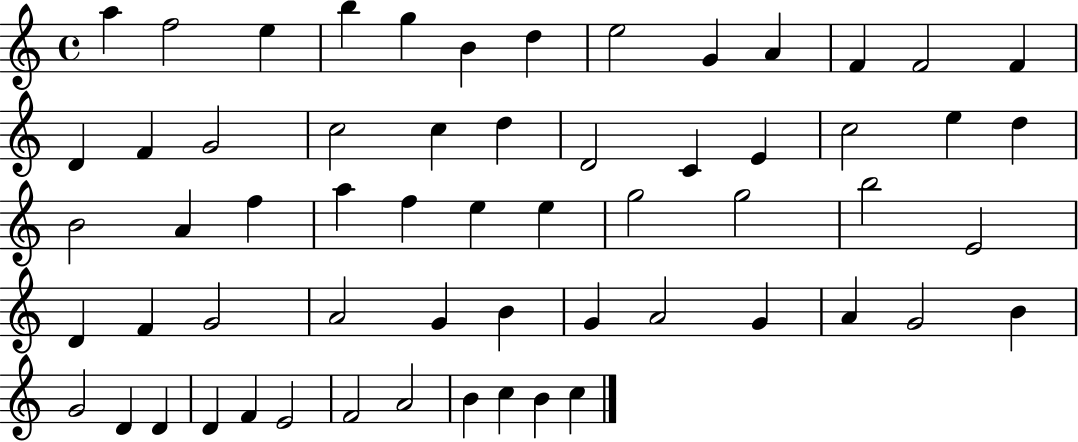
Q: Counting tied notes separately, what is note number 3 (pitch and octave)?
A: E5